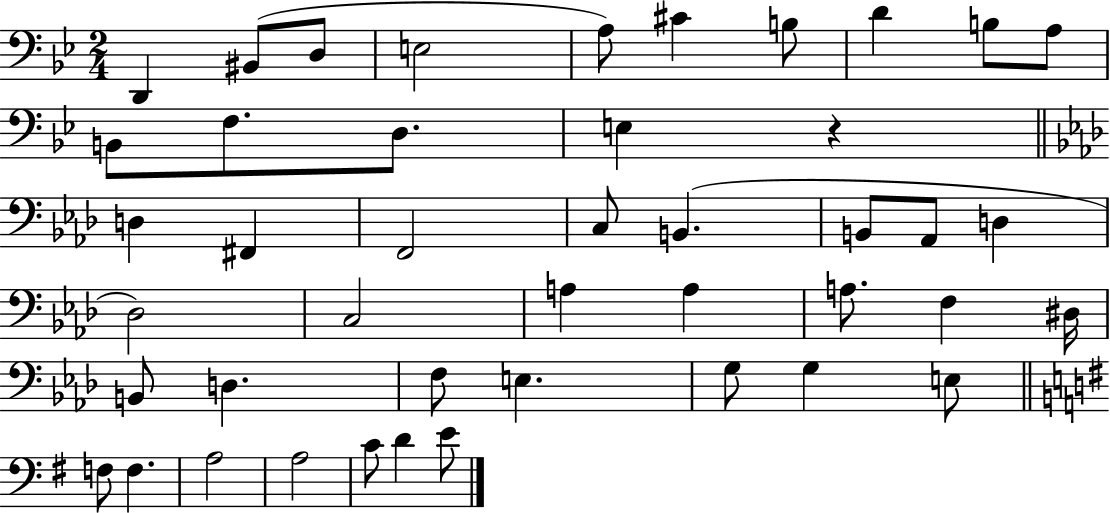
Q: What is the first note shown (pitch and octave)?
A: D2